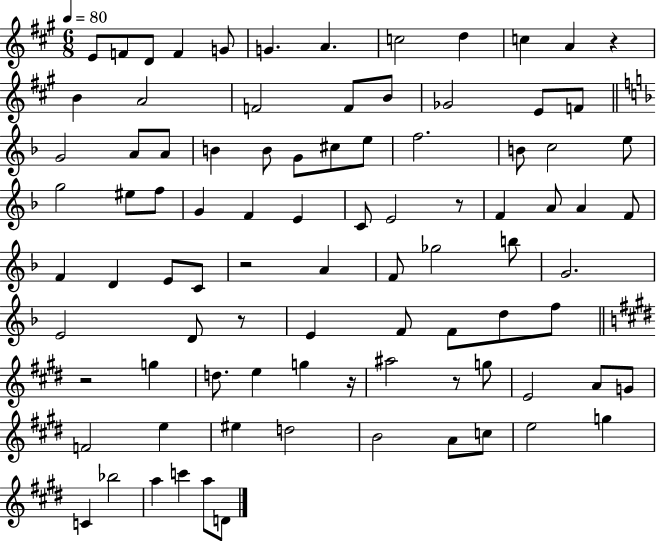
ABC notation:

X:1
T:
M:6/8
L:1/8
Q:1/4=80
K:A
E =F D =F2 =G | =G3 A3 | =c4 d2 | =c2 A2 z2 |
B2 A4 | =F4 =F B | _G4 E =F ||
K:F
G4 A A | =B2 =B G ^c e | f6 | =B c4 e |
g4 ^e f | G2 F2 E2 | C E4 z | F2 A A2 F |
F2 D2 E C | z4 A2 | F _g4 =b | G6 |
E4 D z | E2 F F d f ||
K:E
z4 =g2 | =d3/2 e2 =g2 z/2 | ^a4 z =g | E4 A =G |
=F4 e2 | ^e2 =d4 | B4 A =c | e4 =g2 |
=C2 _b4 | a2 =c'2 a =D |]